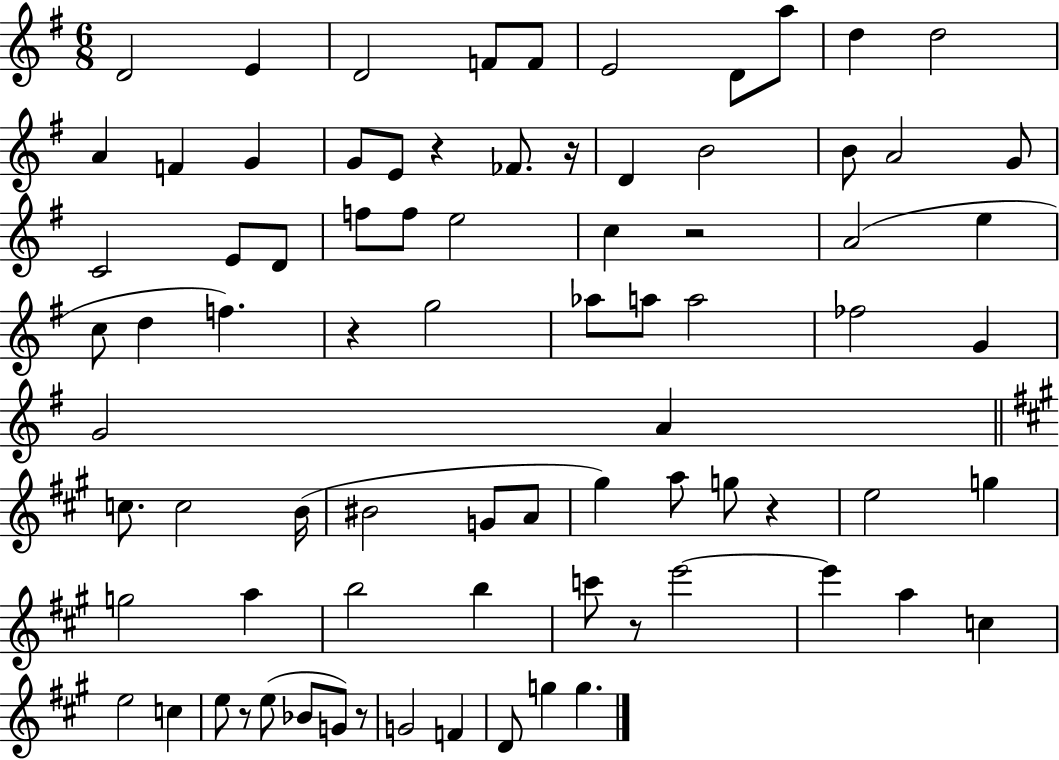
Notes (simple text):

D4/h E4/q D4/h F4/e F4/e E4/h D4/e A5/e D5/q D5/h A4/q F4/q G4/q G4/e E4/e R/q Fb4/e. R/s D4/q B4/h B4/e A4/h G4/e C4/h E4/e D4/e F5/e F5/e E5/h C5/q R/h A4/h E5/q C5/e D5/q F5/q. R/q G5/h Ab5/e A5/e A5/h Fb5/h G4/q G4/h A4/q C5/e. C5/h B4/s B#4/h G4/e A4/e G#5/q A5/e G5/e R/q E5/h G5/q G5/h A5/q B5/h B5/q C6/e R/e E6/h E6/q A5/q C5/q E5/h C5/q E5/e R/e E5/e Bb4/e G4/e R/e G4/h F4/q D4/e G5/q G5/q.